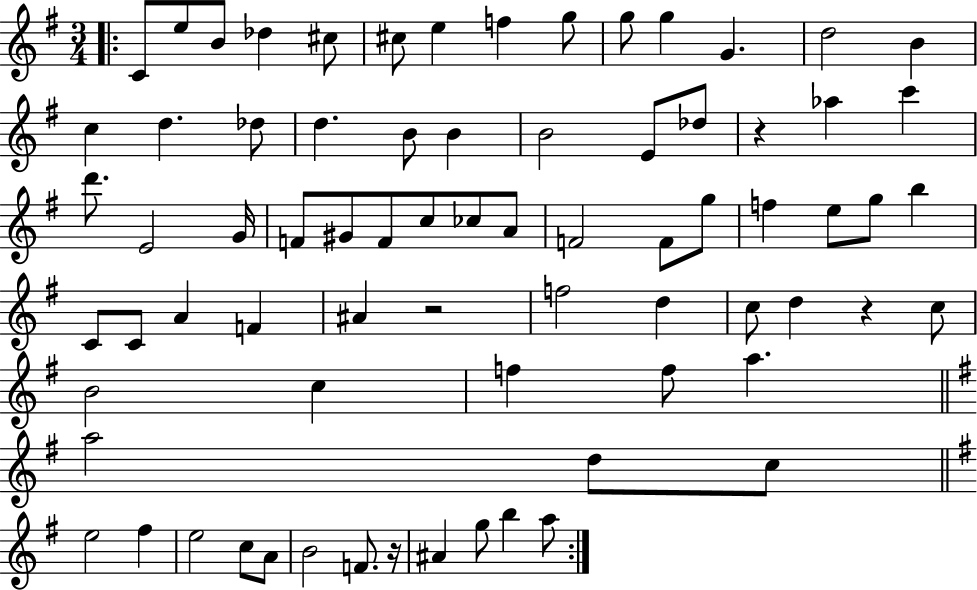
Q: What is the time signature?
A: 3/4